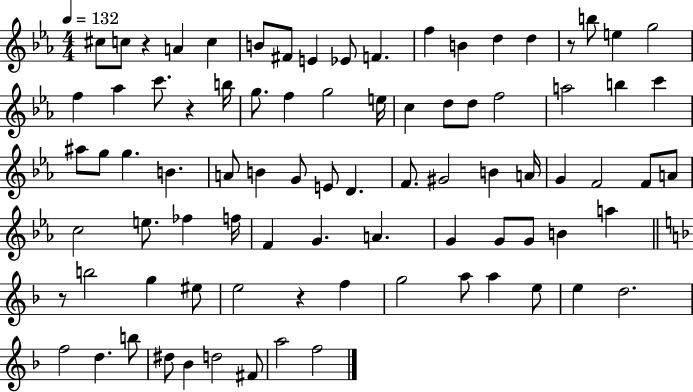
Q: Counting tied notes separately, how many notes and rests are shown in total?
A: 85